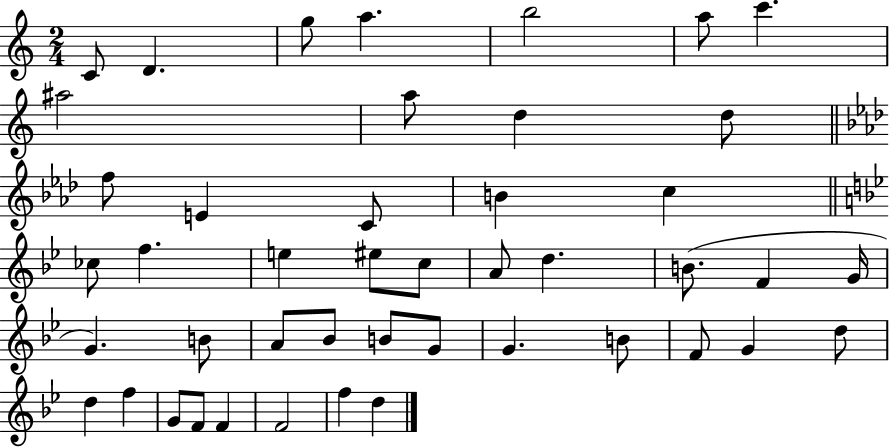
C4/e D4/q. G5/e A5/q. B5/h A5/e C6/q. A#5/h A5/e D5/q D5/e F5/e E4/q C4/e B4/q C5/q Cb5/e F5/q. E5/q E#5/e C5/e A4/e D5/q. B4/e. F4/q G4/s G4/q. B4/e A4/e Bb4/e B4/e G4/e G4/q. B4/e F4/e G4/q D5/e D5/q F5/q G4/e F4/e F4/q F4/h F5/q D5/q